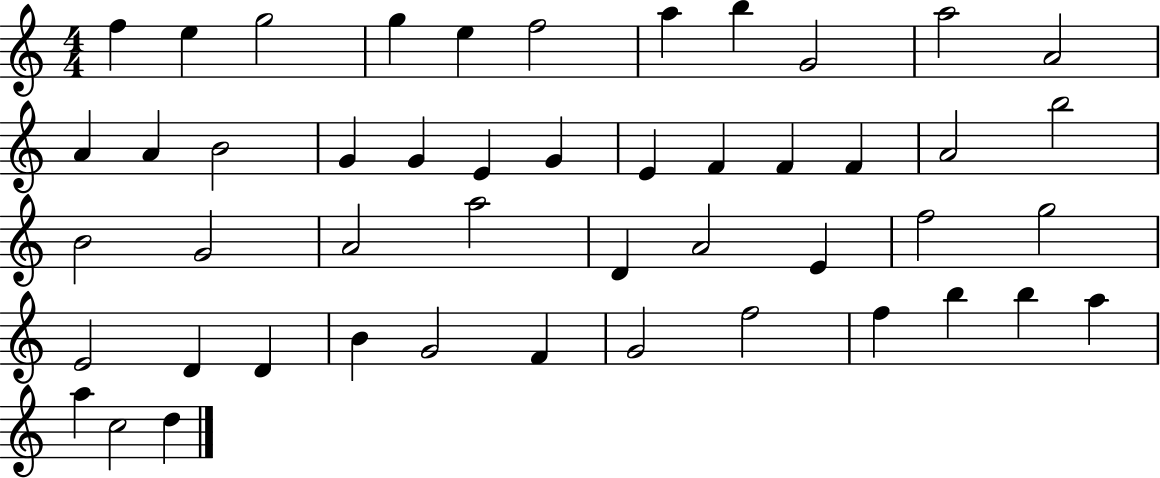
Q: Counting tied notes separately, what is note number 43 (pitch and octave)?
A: B5